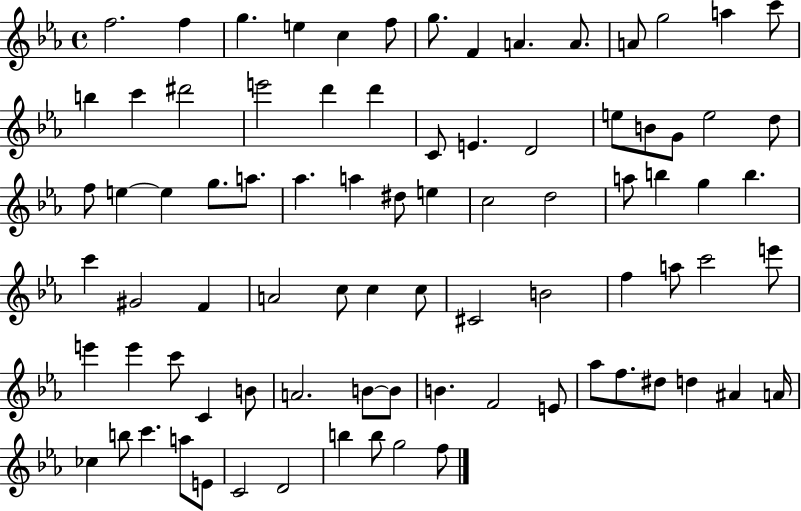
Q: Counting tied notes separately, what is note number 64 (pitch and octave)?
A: B4